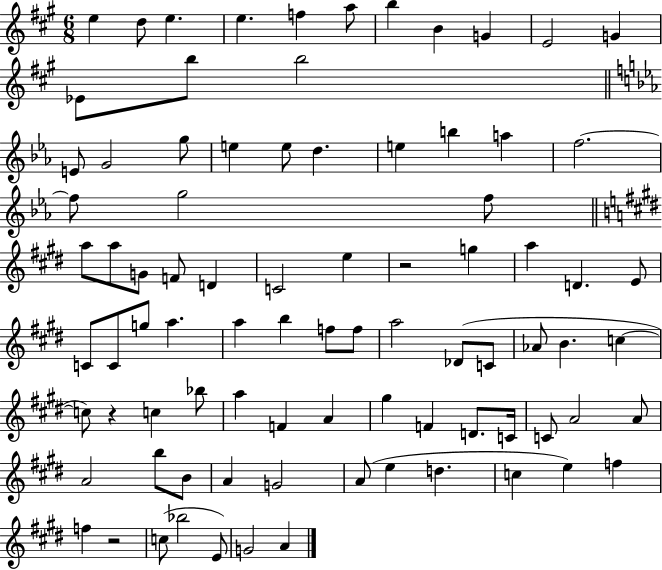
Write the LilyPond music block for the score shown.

{
  \clef treble
  \numericTimeSignature
  \time 6/8
  \key a \major
  e''4 d''8 e''4. | e''4. f''4 a''8 | b''4 b'4 g'4 | e'2 g'4 | \break ees'8 b''8 b''2 | \bar "||" \break \key ees \major e'8 g'2 g''8 | e''4 e''8 d''4. | e''4 b''4 a''4 | f''2.~ | \break f''8 g''2 f''8 | \bar "||" \break \key e \major a''8 a''8 g'8 f'8 d'4 | c'2 e''4 | r2 g''4 | a''4 d'4. e'8 | \break c'8 c'8 g''8 a''4. | a''4 b''4 f''8 f''8 | a''2 des'8( c'8 | aes'8 b'4. c''4~ | \break c''8) r4 c''4 bes''8 | a''4 f'4 a'4 | gis''4 f'4 d'8. c'16 | c'8 a'2 a'8 | \break a'2 b''8 b'8 | a'4 g'2 | a'8( e''4 d''4. | c''4 e''4) f''4 | \break f''4 r2 | c''8( bes''2 e'8) | g'2 a'4 | \bar "|."
}